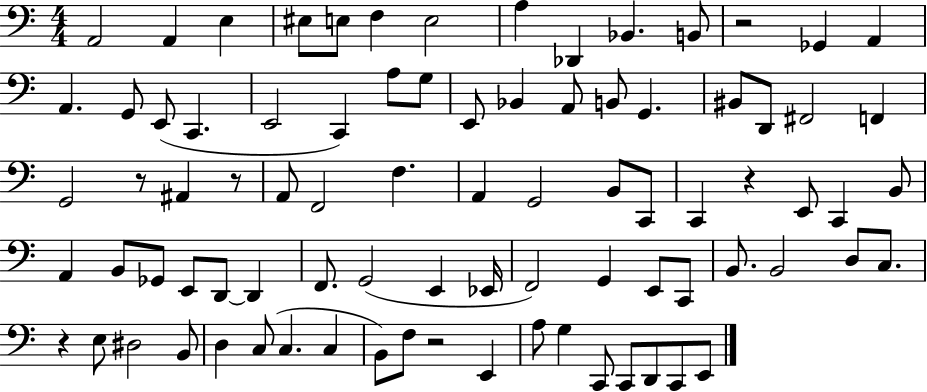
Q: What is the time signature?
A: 4/4